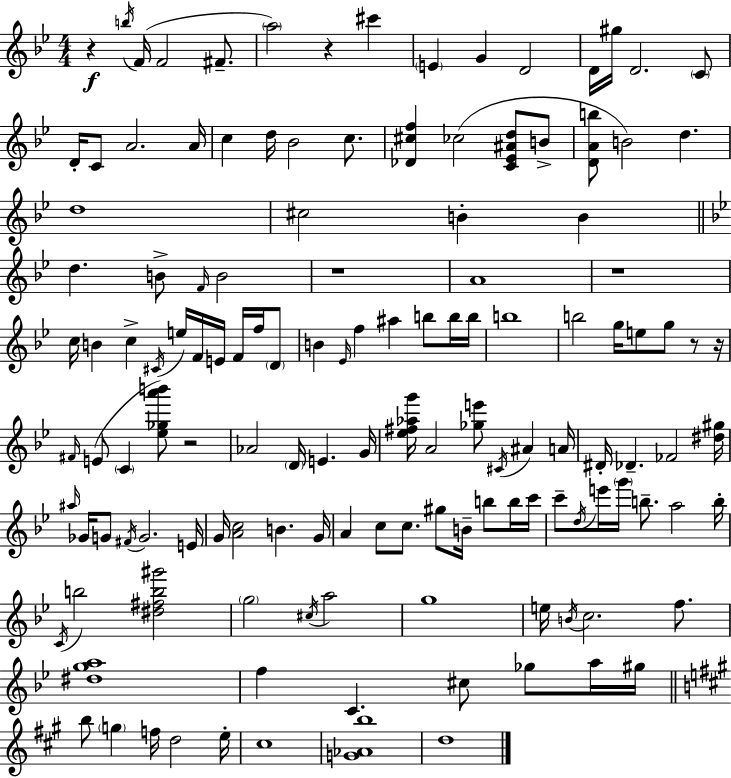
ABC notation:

X:1
T:
M:4/4
L:1/8
K:Gm
!f!z2 {/=b/2} (F/2 F4 !tenuto!^F3/2 | a4) z2 ^c'2 | =E2 G2 D4 | D/2 ^g/2 D6 C |
.D/2 C A6 A/2 | c2 d/2 B4 c3/2 | [_D^cf]2 (_c4 [=CE^A=d] !accent!=B | [DA=b] =B4) d3 |
d8 | ^c4 .=B2 =B2 ||
K:Bb
d3 !accent!=B {F/2} =B4 | z8 | A8 | z8 |
c/2 =B2 !accent!c2 {/^C/2} =e/2 F/2 =E/2 F/2 f/2 D | =B2 {E/2} f2 ^a2 =b =b/2 =b/2 | =b8 | =b4 g/2 =e g z z/2 |
{^F/2} (=E C2 [_e_ga'=b']) z4 | _A4 D/2 =E3 G/2 | [e^f_ag']/2 =A4 [_g=e'] {/^C/2} ^A2 =A/2 | .^D/2 !tenuto!_D3 _F4 [^d^g]/2 |
{^a/2} _G/2 =G {/^F/2} =G6 =E/2 | G/2 [Ac]4 =B3 G/2 | A2 c c3/2 ^g !tenuto!=B/2 =b =b/2 c'/2 | !tenuto!c' {/d/2} =e'/2 g'/2 !tenuto!=b3/2 a4 .=b/2 |
{/C/2} =b4 [^d^f=b^g']4 | g4 {/^c/2} a4 | g8 | =e/2 {/=B/2} c6 f3/2 |
[^dga]8 | f2 C3 ^c _g a/2 ^g/2 ||
K:A
b =g2 =f/2 d4 .e/2 | c8 | [=G_Ab]8 | d8 |]